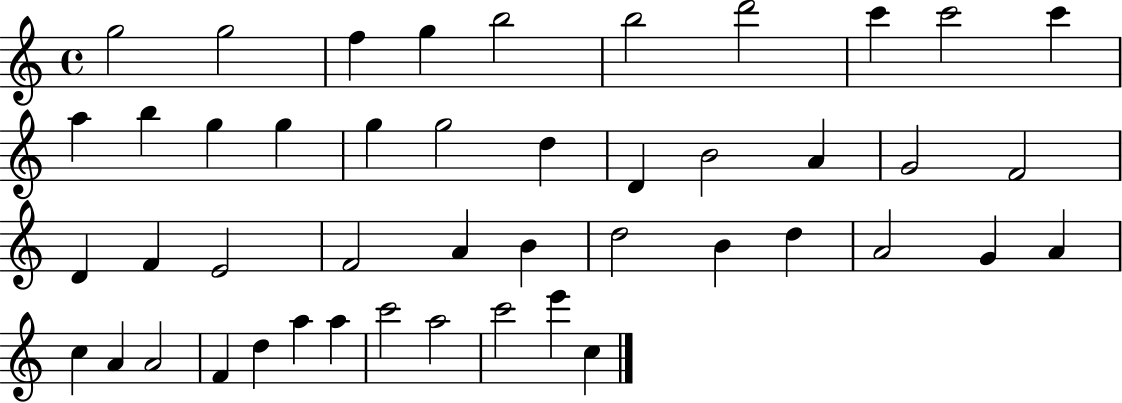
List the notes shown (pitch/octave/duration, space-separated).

G5/h G5/h F5/q G5/q B5/h B5/h D6/h C6/q C6/h C6/q A5/q B5/q G5/q G5/q G5/q G5/h D5/q D4/q B4/h A4/q G4/h F4/h D4/q F4/q E4/h F4/h A4/q B4/q D5/h B4/q D5/q A4/h G4/q A4/q C5/q A4/q A4/h F4/q D5/q A5/q A5/q C6/h A5/h C6/h E6/q C5/q